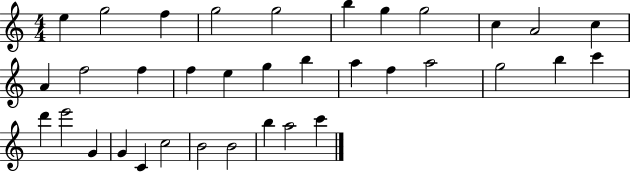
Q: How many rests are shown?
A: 0